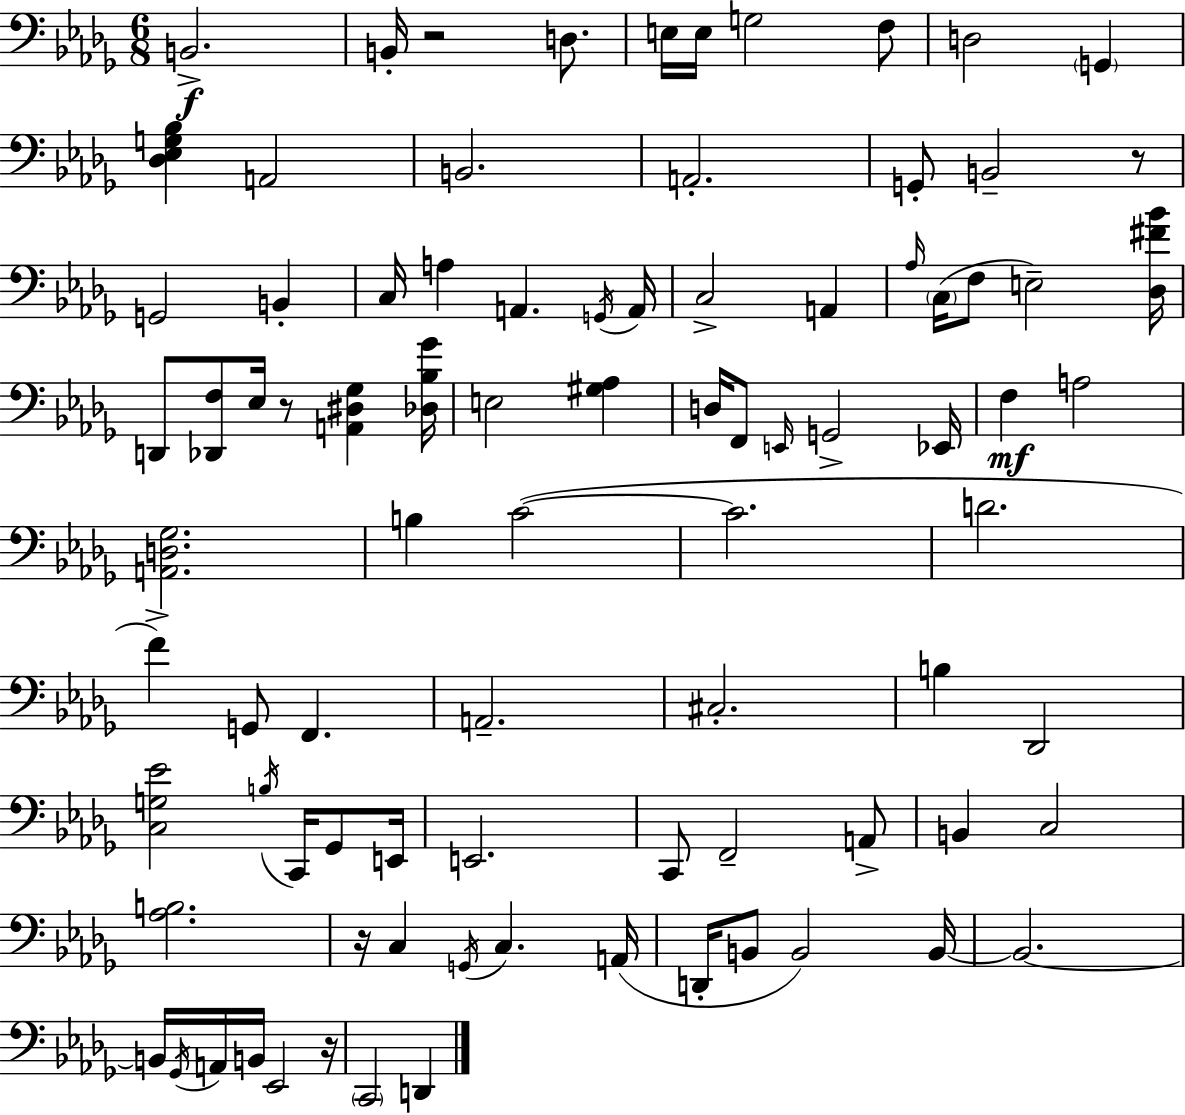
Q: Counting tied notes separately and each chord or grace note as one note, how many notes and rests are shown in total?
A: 88